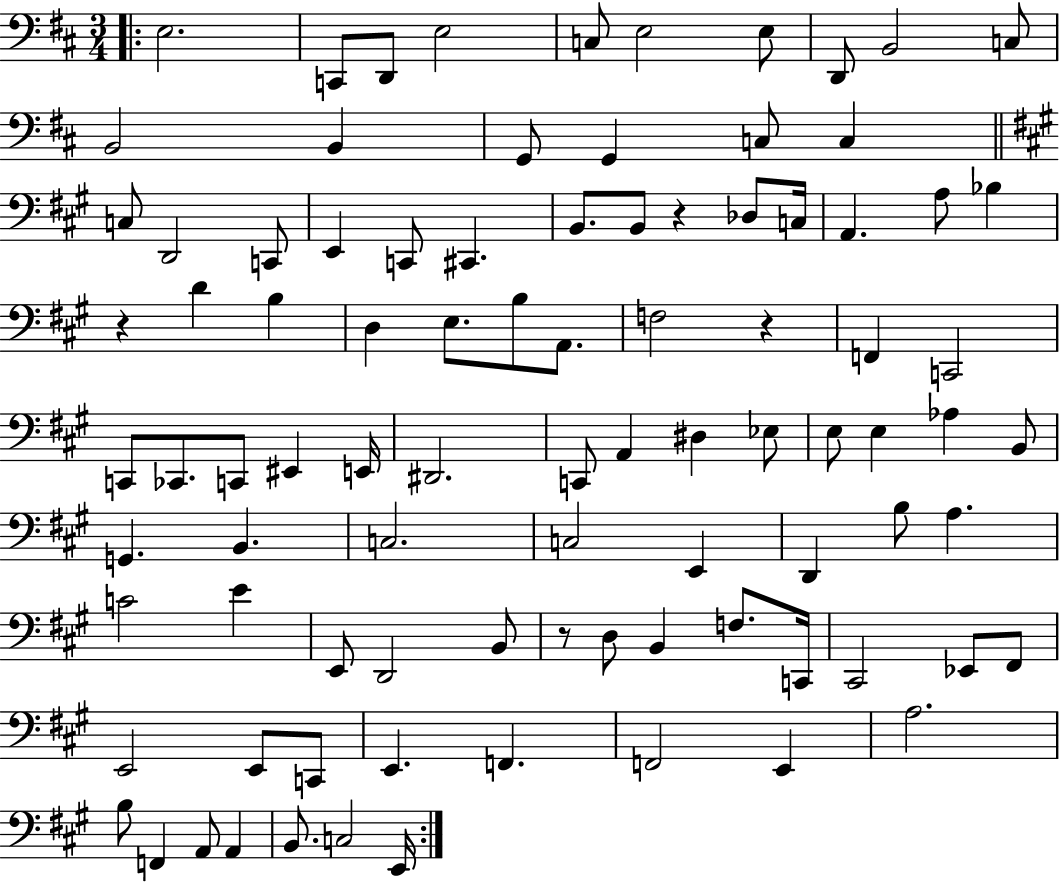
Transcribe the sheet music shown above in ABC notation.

X:1
T:
M:3/4
L:1/8
K:D clef=bass
|: E,6 | =C,, D,, E,4 | =C, E,4 E, | D,, B,,4 =C, |
B,,4 B,,2 | G,, G,,2 =C, =C,2 ||
K:A clef=bass
=C, D,,4 =C,, | E,,2 =C,, ^C,,3 | B,,3/2 B,, z2 _D, =C,/2 | A,,3 A, _B,2 |
z2 D2 B,2 | D,2 E,3/2 B, A,,3/2 | =F,4 z2 | =F,,2 =C,,4 |
=C,, _C,,3/2 =C,, ^E,,2 =E,,/2 | ^D,,6 | =C,, A,,2 ^D,2 _E, | E, E,2 _A,2 B,, |
=G,,3 B,,3 | =C,6 | =C,4 E,,2 | D,,2 B, A,3 |
=C4 E2 | E,, D,,4 B,, | z D, B,,2 =F,3/2 =C,,/2 | C,,4 _E,, F,, |
E,,4 E,, =C,, | E,,3 =F,,3 | =F,,4 E,,2 | A,6 |
B, =F,,2 A,, A,,2 | B,,3/2 =C,4 E,,/2 :|